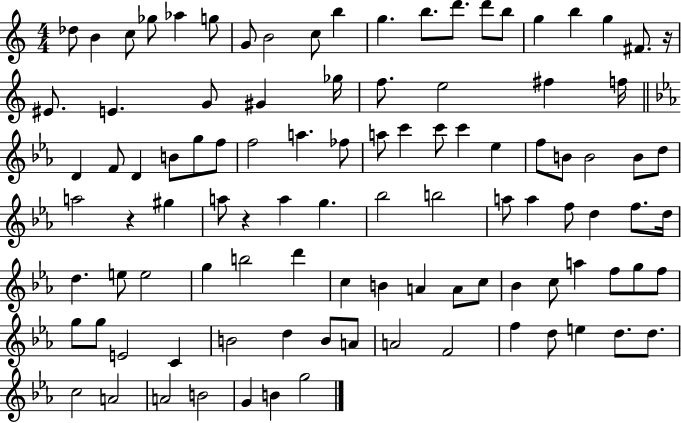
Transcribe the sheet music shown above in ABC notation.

X:1
T:
M:4/4
L:1/8
K:C
_d B2 c _g _a2 =g | G B4 c b2 | g3 b3/2 d'3/2 d' b | g2 b2 g2 ^F3/2 z/2 |
^E3/2 =E3 G ^G2 _g/2 | f3/2 e4 ^f2 =f/2 ||
K:Eb
D2 F D2 =B g f | f4 =a3 _f | =a c'2 c' c'2 e2 | f =B =B4 =B d |
=a4 z2 ^g2 | =a z2 =a2 g3 | b4 =b4 | =a =a2 f d2 f3/2 d/2 |
d3 =e =e4 | g2 =b4 d'2 | c2 =B2 =A2 =A c | B2 c =a2 f g f |
g g =E4 C2 | =B4 d2 =B =A | =A4 F4 | f2 d =e2 d3/2 d3/2 |
c4 =A4 | =A4 =B4 | G2 =B2 g4 |]